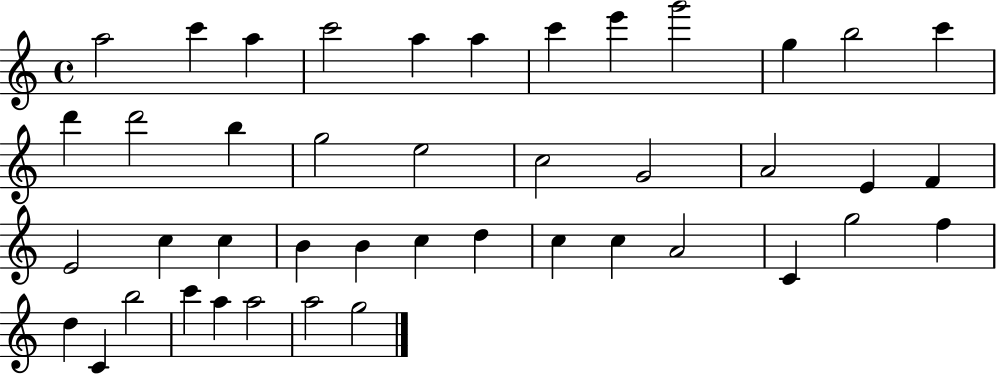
{
  \clef treble
  \time 4/4
  \defaultTimeSignature
  \key c \major
  a''2 c'''4 a''4 | c'''2 a''4 a''4 | c'''4 e'''4 g'''2 | g''4 b''2 c'''4 | \break d'''4 d'''2 b''4 | g''2 e''2 | c''2 g'2 | a'2 e'4 f'4 | \break e'2 c''4 c''4 | b'4 b'4 c''4 d''4 | c''4 c''4 a'2 | c'4 g''2 f''4 | \break d''4 c'4 b''2 | c'''4 a''4 a''2 | a''2 g''2 | \bar "|."
}